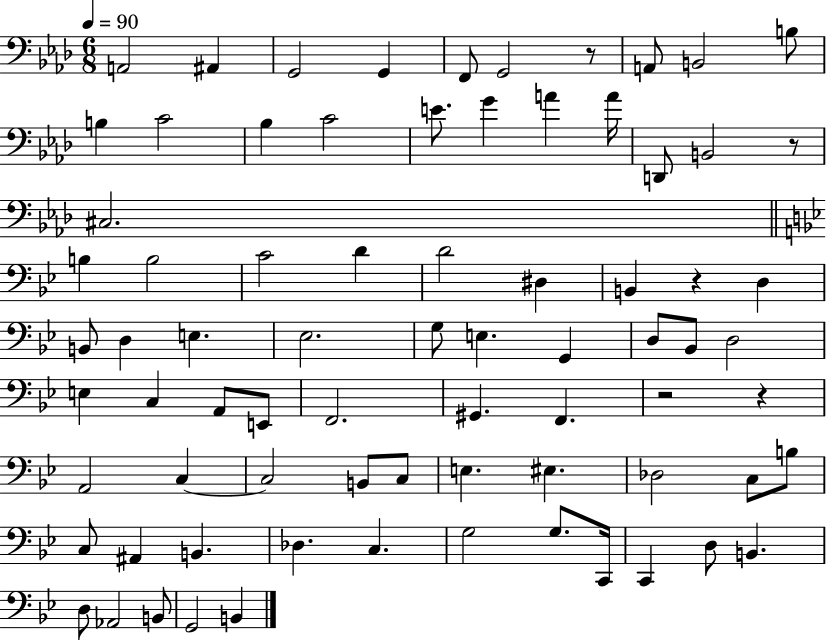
{
  \clef bass
  \numericTimeSignature
  \time 6/8
  \key aes \major
  \tempo 4 = 90
  a,2 ais,4 | g,2 g,4 | f,8 g,2 r8 | a,8 b,2 b8 | \break b4 c'2 | bes4 c'2 | e'8. g'4 a'4 a'16 | d,8 b,2 r8 | \break cis2. | \bar "||" \break \key bes \major b4 b2 | c'2 d'4 | d'2 dis4 | b,4 r4 d4 | \break b,8 d4 e4. | ees2. | g8 e4. g,4 | d8 bes,8 d2 | \break e4 c4 a,8 e,8 | f,2. | gis,4. f,4. | r2 r4 | \break a,2 c4~ | c2 b,8 c8 | e4. eis4. | des2 c8 b8 | \break c8 ais,4 b,4. | des4. c4. | g2 g8. c,16 | c,4 d8 b,4. | \break d8 aes,2 b,8 | g,2 b,4 | \bar "|."
}